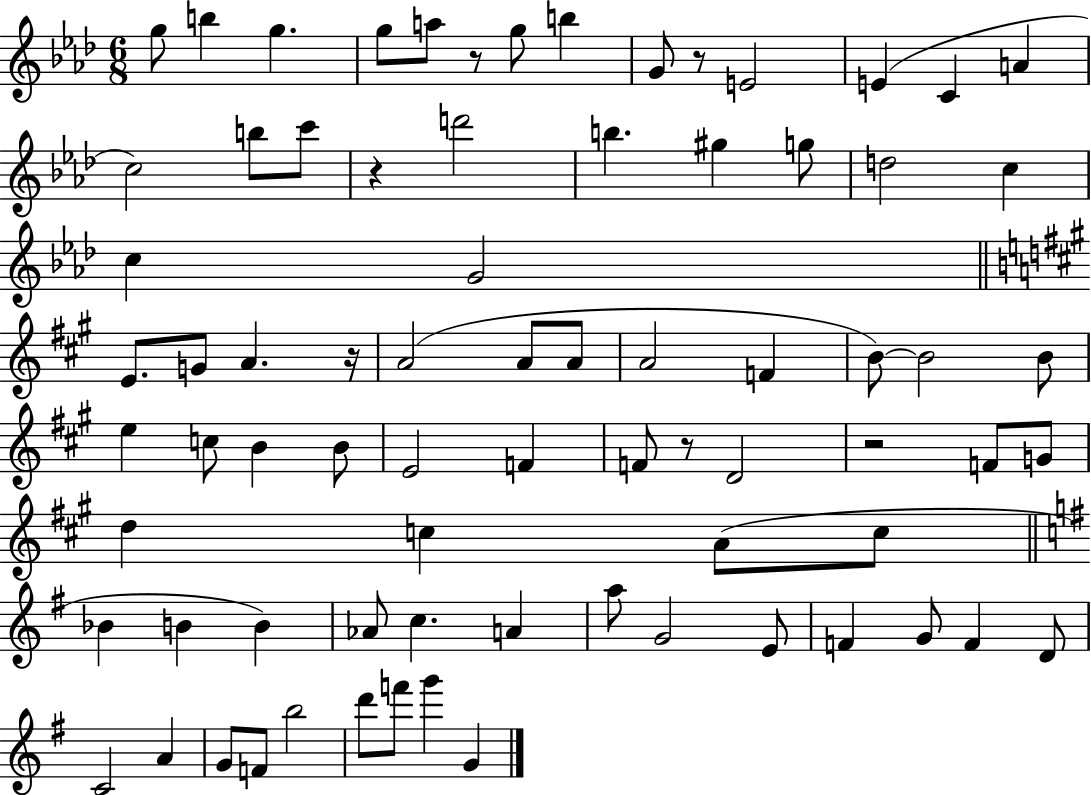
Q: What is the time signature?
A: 6/8